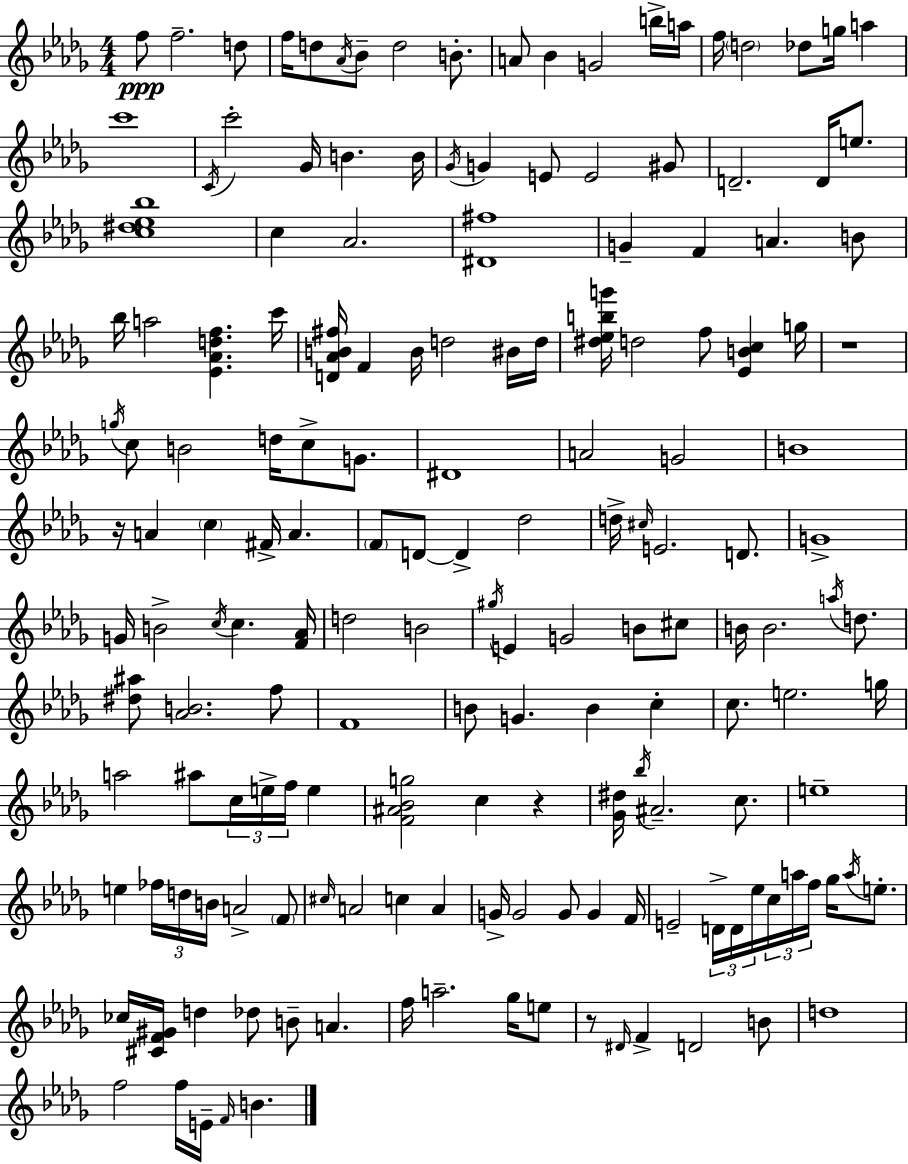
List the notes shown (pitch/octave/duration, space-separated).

F5/e F5/h. D5/e F5/s D5/e {Ab4/s} Bb4/e D5/h B4/e. A4/e Bb4/q G4/h B5/s A5/s F5/s D5/h Db5/e G5/s A5/q C6/w {C4/s} C6/h Gb4/s B4/q. B4/s {Gb4/s} G4/q E4/e E4/h G#4/e D4/h. D4/s E5/e. [C5,D#5,Eb5,Bb5]/w C5/q Ab4/h. [D#4,F#5]/w G4/q F4/q A4/q. B4/e Bb5/s A5/h [Eb4,Ab4,D5,F5]/q. C6/s [D4,Ab4,B4,F#5]/s F4/q B4/s D5/h B#4/s D5/s [D#5,Eb5,B5,G6]/s D5/h F5/e [Eb4,B4,C5]/q G5/s R/w {G5/s} C5/e B4/h D5/s C5/e G4/e. D#4/w A4/h G4/h B4/w R/s A4/q C5/q F#4/s A4/q. F4/e D4/e D4/q Db5/h D5/s {C#5/s} E4/h. D4/e. G4/w G4/s B4/h {C5/s} C5/q. [F4,Ab4]/s D5/h B4/h {G#5/s} E4/q G4/h B4/e C#5/e B4/s B4/h. {A5/s} D5/e. [D#5,A#5]/e [Ab4,B4]/h. F5/e F4/w B4/e G4/q. B4/q C5/q C5/e. E5/h. G5/s A5/h A#5/e 3(C5/s E5/s F5/s) E5/q [F4,A#4,Bb4,G5]/h C5/q R/q [Gb4,D#5]/s {Bb5/s} A#4/h. C5/e. E5/w E5/q 3(Fb5/s D5/s B4/s) A4/h F4/e {C#5/s} A4/h C5/q A4/q G4/s G4/h G4/e G4/q F4/s E4/h 3(D4/s D4/s Eb5/s) 3(C5/s A5/s F5/s) Gb5/s {A5/s} E5/e. Cb5/s [C#4,F4,G#4]/s D5/q Db5/e B4/e A4/q. F5/s A5/h. Gb5/s E5/e R/e {D#4/s} F4/q D4/h B4/e D5/w F5/h F5/s E4/s {F4/s} B4/q.